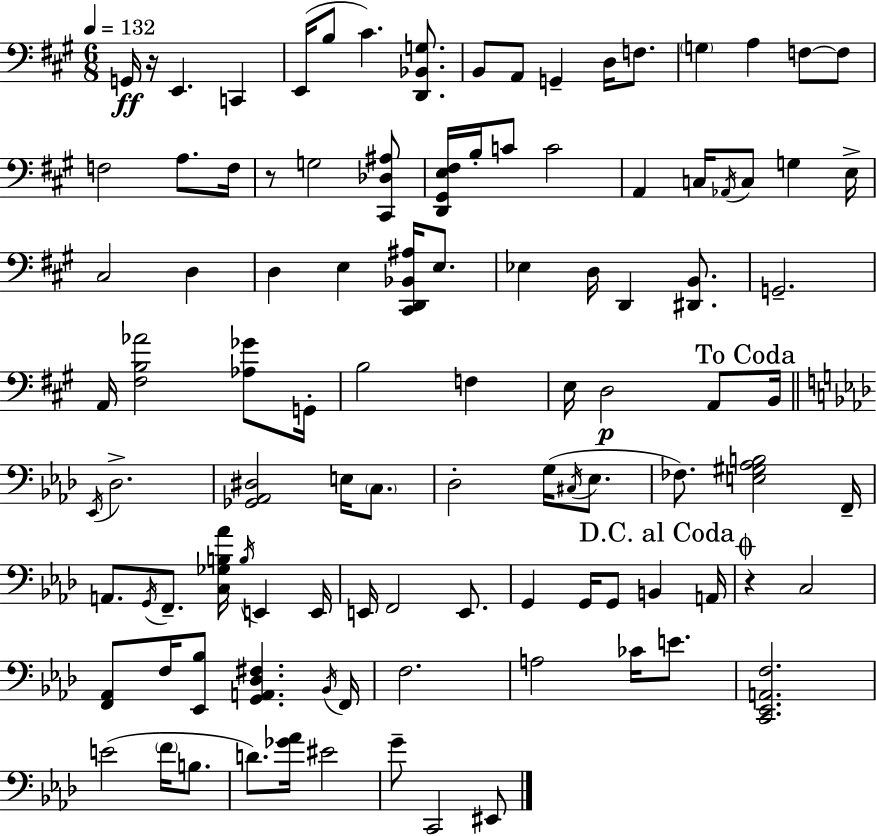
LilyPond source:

{
  \clef bass
  \numericTimeSignature
  \time 6/8
  \key a \major
  \tempo 4 = 132
  g,16\ff r16 e,4. c,4 | e,16( b8 cis'4.) <d, bes, g>8. | b,8 a,8 g,4-- d16 f8. | \parenthesize g4 a4 f8~ f8 | \break f2 a8. f16 | r8 g2 <cis, des ais>8 | <d, gis, e fis>16 b16-. c'8 c'2 | a,4 c16 \acciaccatura { aes,16 } c8 g4 e16-> | \break cis2 d4 | d4 e4 <cis, d, bes, ais>16 e8. | ees4 d16 d,4 <dis, b,>8. | g,2.-- | \break a,16 <fis b aes'>2 <aes ges'>8 g,16-. | b2 f4 | e16 d2\p a,8 b,16 | \once \override Score.RehearsalMark.break-visibility = #begin-of-line-invisible \once \override Score.RehearsalMark.self-alignment-X = #RIGHT \mark "To Coda" \bar "||" \break \key aes \major \acciaccatura { ees,16 } des2.-> | <ges, aes, dis>2 e16 \parenthesize c8. | des2-. g16( \acciaccatura { cis16 } ees8. | fes8.) <e gis aes b>2 f,16-- | \break a,8. \acciaccatura { g,16 } f,8.-- <c ges b aes'>16 \acciaccatura { b16 } e,4 e,16 | e,16 f,2 e,8. | g,4 g,16 g,8 b,4 a,16 | \once \override Score.RehearsalMark.break-visibility = #begin-of-line-invisible \once \override Score.RehearsalMark.self-alignment-X = #RIGHT \mark "D.C. al Coda" <>^\markup { \musicglyph "scripts.coda" } r4 c2 | \break <f, aes,>8 f16 <ees, bes>8 <g, a, des fis>4. \acciaccatura { bes,16 } f,16 | f2. | a2 ces'16 e'8. | <c, ees, a, f>2. | \break e'2( \parenthesize f'16 b8. | d'8.) <ges' aes'>16 eis'2 | g'8-- c,2 eis,8 | \bar "|."
}